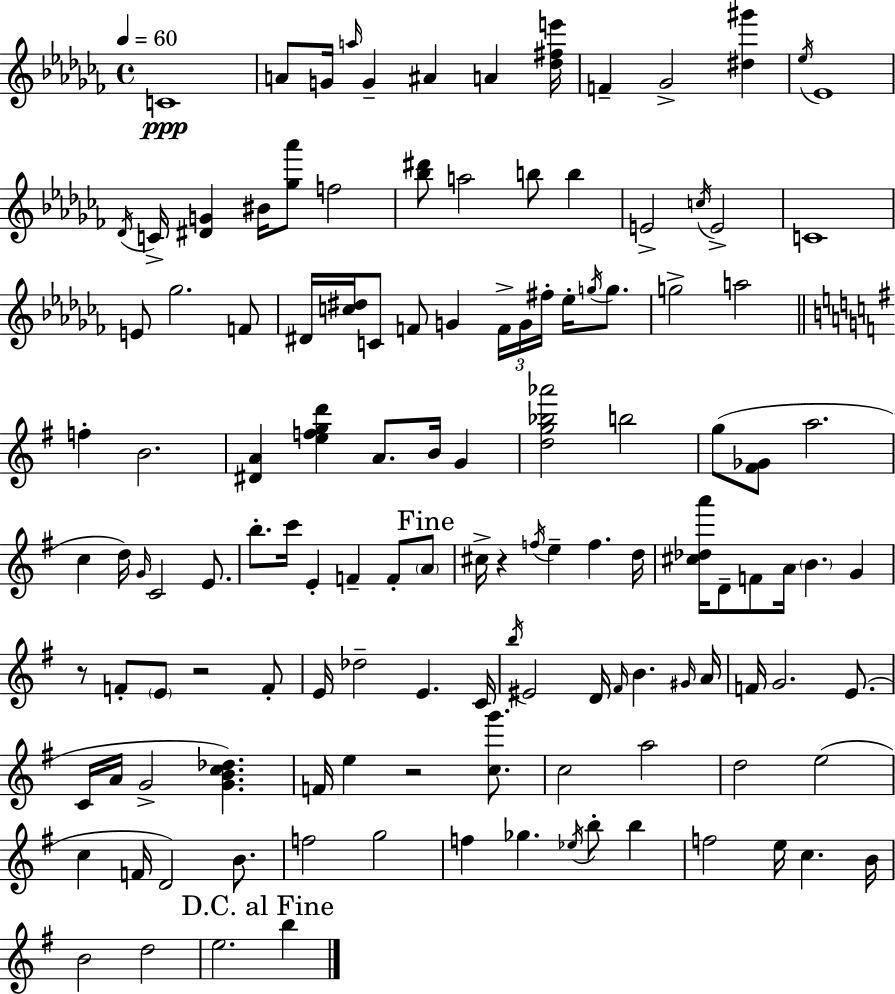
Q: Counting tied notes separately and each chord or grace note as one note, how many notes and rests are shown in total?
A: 128